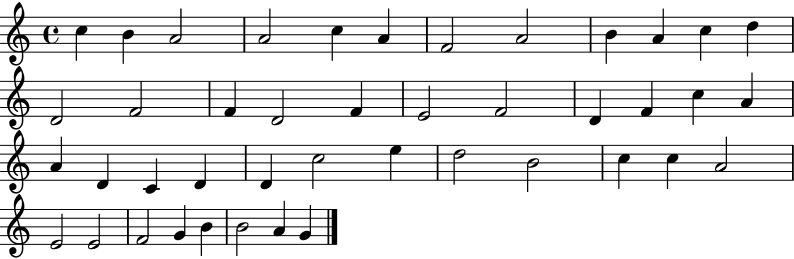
{
  \clef treble
  \time 4/4
  \defaultTimeSignature
  \key c \major
  c''4 b'4 a'2 | a'2 c''4 a'4 | f'2 a'2 | b'4 a'4 c''4 d''4 | \break d'2 f'2 | f'4 d'2 f'4 | e'2 f'2 | d'4 f'4 c''4 a'4 | \break a'4 d'4 c'4 d'4 | d'4 c''2 e''4 | d''2 b'2 | c''4 c''4 a'2 | \break e'2 e'2 | f'2 g'4 b'4 | b'2 a'4 g'4 | \bar "|."
}